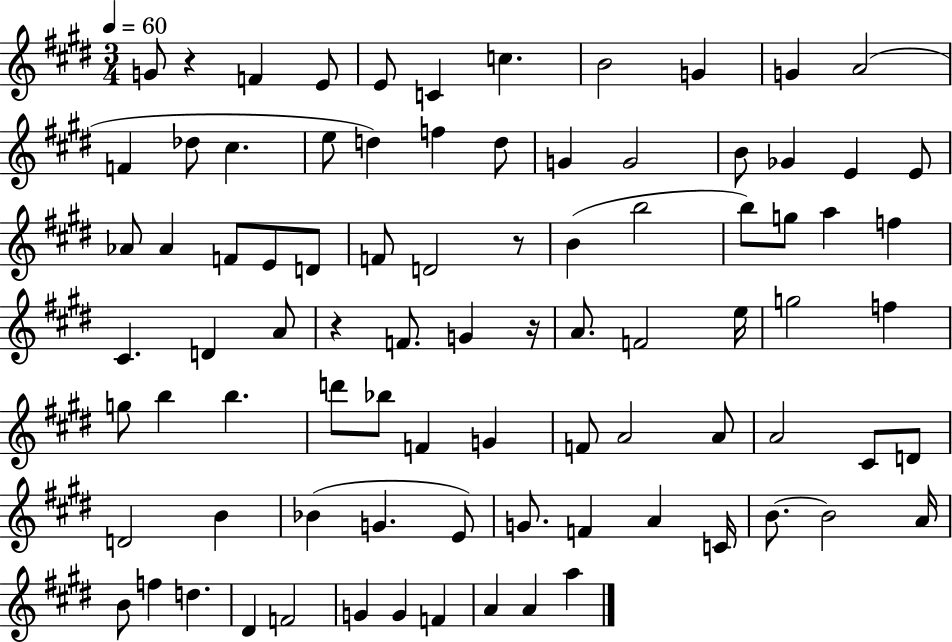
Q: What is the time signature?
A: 3/4